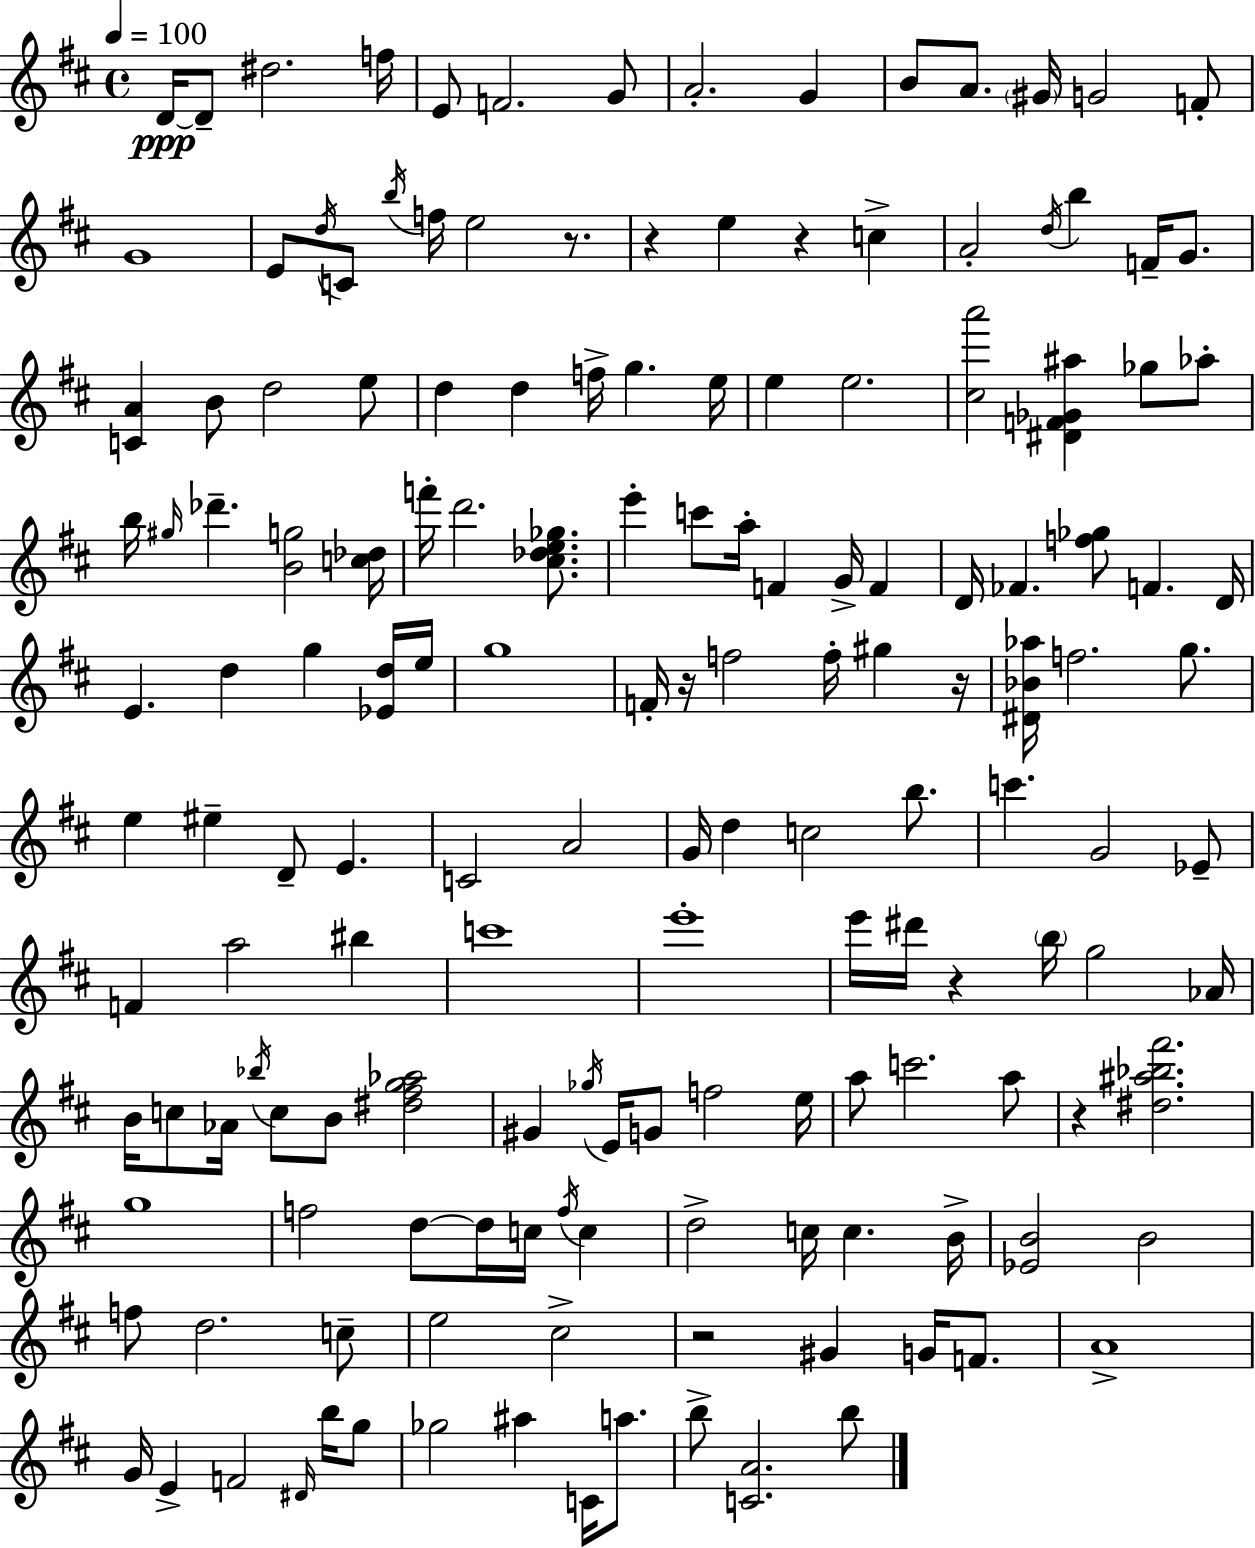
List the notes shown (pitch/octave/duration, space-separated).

D4/s D4/e D#5/h. F5/s E4/e F4/h. G4/e A4/h. G4/q B4/e A4/e. G#4/s G4/h F4/e G4/w E4/e {D5/s} C4/e {B5/s} F5/s E5/h R/e. R/q E5/q R/q C5/q A4/h {D5/s} B5/q F4/s G4/e. [C4,A4]/q B4/e D5/h E5/e D5/q D5/q F5/s G5/q. E5/s E5/q E5/h. [C#5,A6]/h [D#4,F4,Gb4,A#5]/q Gb5/e Ab5/e B5/s {G#5/s} Db6/q. [B4,G5]/h [C5,Db5]/s F6/s D6/h. [C#5,Db5,E5,Gb5]/e. E6/q C6/e A5/s F4/q G4/s F4/q D4/s Fb4/q. [F5,Gb5]/e F4/q. D4/s E4/q. D5/q G5/q [Eb4,D5]/s E5/s G5/w F4/s R/s F5/h F5/s G#5/q R/s [D#4,Bb4,Ab5]/s F5/h. G5/e. E5/q E#5/q D4/e E4/q. C4/h A4/h G4/s D5/q C5/h B5/e. C6/q. G4/h Eb4/e F4/q A5/h B#5/q C6/w E6/w E6/s D#6/s R/q B5/s G5/h Ab4/s B4/s C5/e Ab4/s {Bb5/s} C5/e B4/e [D#5,F#5,G5,Ab5]/h G#4/q {Gb5/s} E4/s G4/e F5/h E5/s A5/e C6/h. A5/e R/q [D#5,A#5,Bb5,F#6]/h. G5/w F5/h D5/e D5/s C5/s {F5/s} C5/q D5/h C5/s C5/q. B4/s [Eb4,B4]/h B4/h F5/e D5/h. C5/e E5/h C#5/h R/h G#4/q G4/s F4/e. A4/w G4/s E4/q F4/h {D#4/s} B5/s G5/e Gb5/h A#5/q C4/s A5/e. B5/e [C4,A4]/h. B5/e